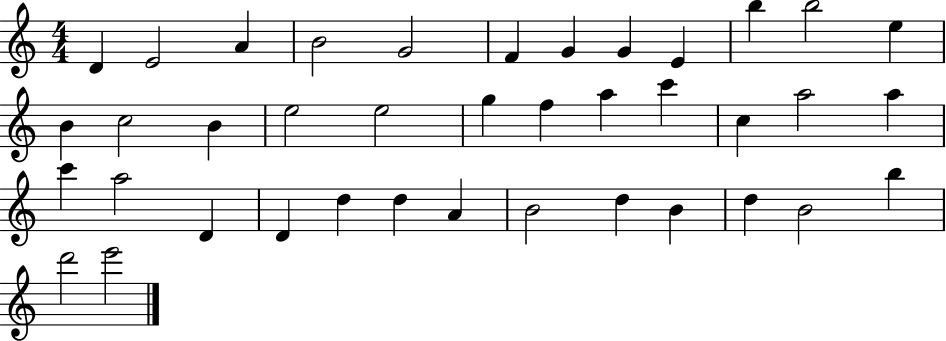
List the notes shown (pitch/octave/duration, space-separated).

D4/q E4/h A4/q B4/h G4/h F4/q G4/q G4/q E4/q B5/q B5/h E5/q B4/q C5/h B4/q E5/h E5/h G5/q F5/q A5/q C6/q C5/q A5/h A5/q C6/q A5/h D4/q D4/q D5/q D5/q A4/q B4/h D5/q B4/q D5/q B4/h B5/q D6/h E6/h